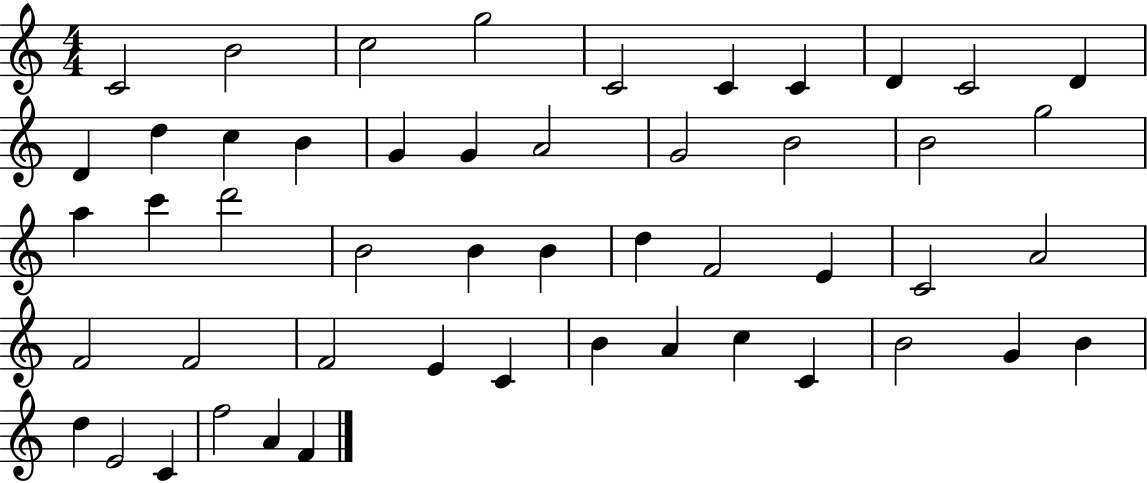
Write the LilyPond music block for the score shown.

{
  \clef treble
  \numericTimeSignature
  \time 4/4
  \key c \major
  c'2 b'2 | c''2 g''2 | c'2 c'4 c'4 | d'4 c'2 d'4 | \break d'4 d''4 c''4 b'4 | g'4 g'4 a'2 | g'2 b'2 | b'2 g''2 | \break a''4 c'''4 d'''2 | b'2 b'4 b'4 | d''4 f'2 e'4 | c'2 a'2 | \break f'2 f'2 | f'2 e'4 c'4 | b'4 a'4 c''4 c'4 | b'2 g'4 b'4 | \break d''4 e'2 c'4 | f''2 a'4 f'4 | \bar "|."
}